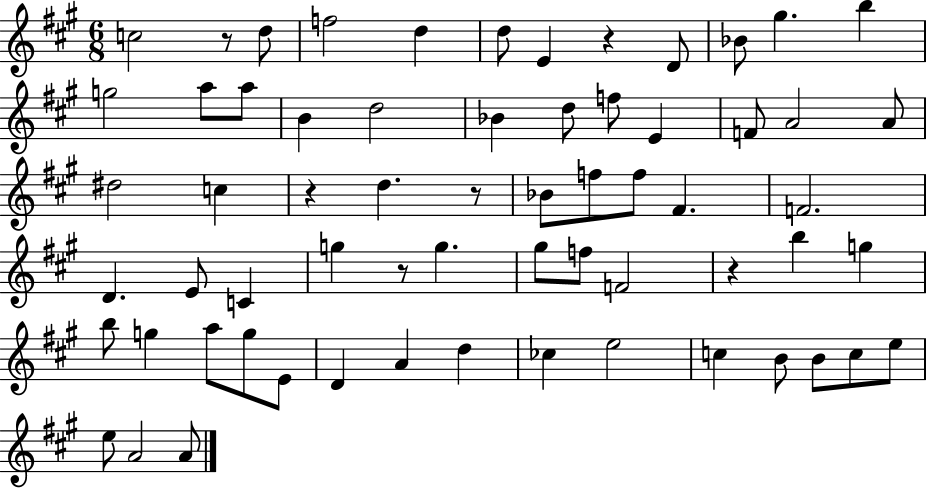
C5/h R/e D5/e F5/h D5/q D5/e E4/q R/q D4/e Bb4/e G#5/q. B5/q G5/h A5/e A5/e B4/q D5/h Bb4/q D5/e F5/e E4/q F4/e A4/h A4/e D#5/h C5/q R/q D5/q. R/e Bb4/e F5/e F5/e F#4/q. F4/h. D4/q. E4/e C4/q G5/q R/e G5/q. G#5/e F5/e F4/h R/q B5/q G5/q B5/e G5/q A5/e G5/e E4/e D4/q A4/q D5/q Cb5/q E5/h C5/q B4/e B4/e C5/e E5/e E5/e A4/h A4/e